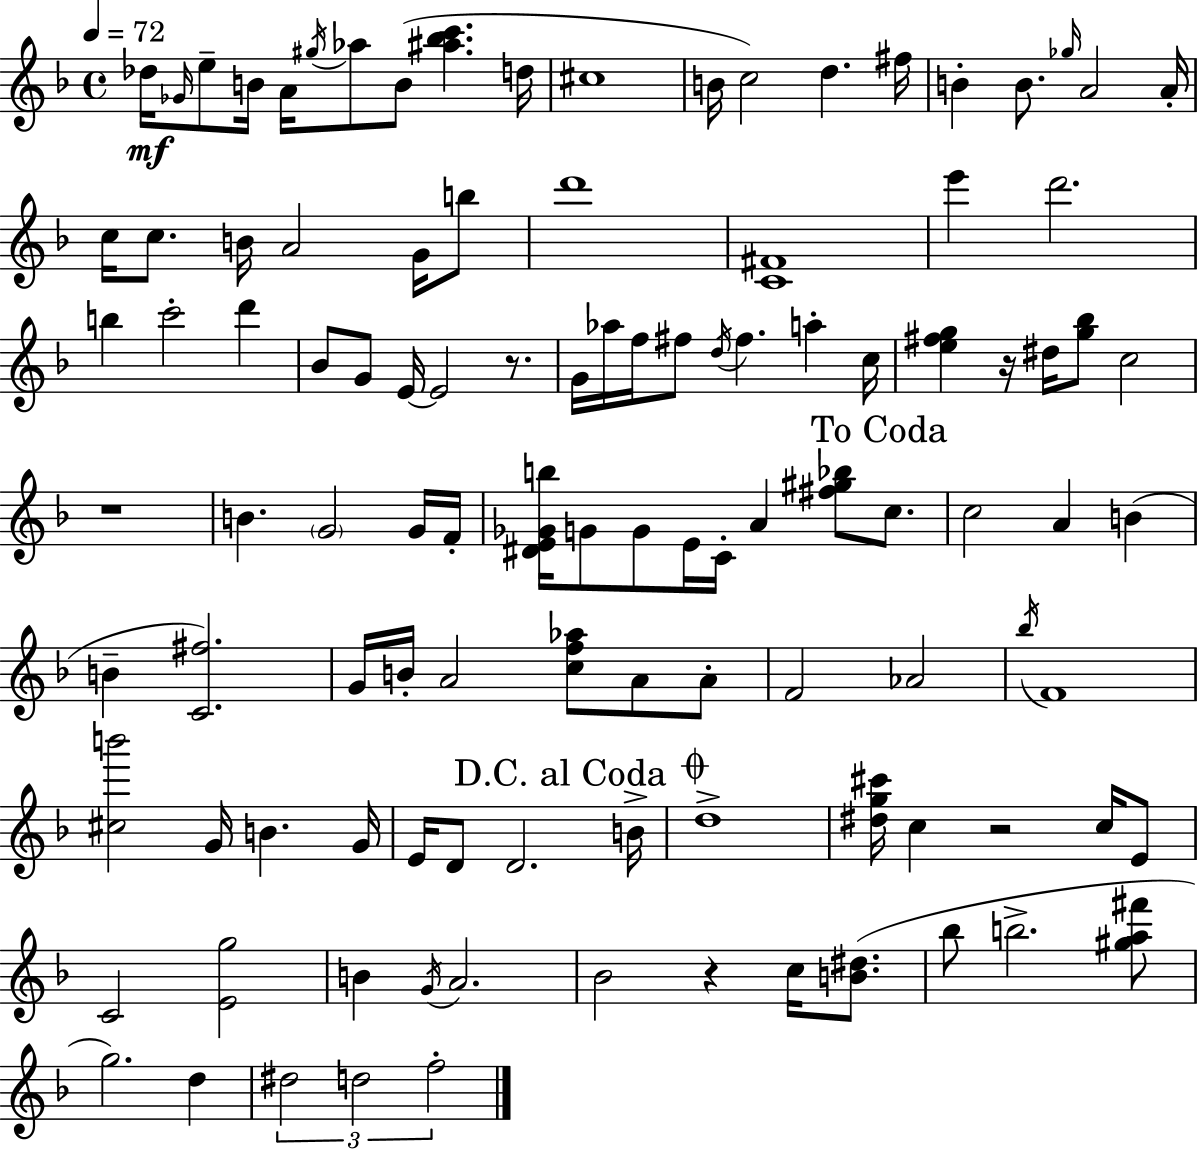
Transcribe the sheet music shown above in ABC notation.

X:1
T:
M:C
L:1/8
Q:1/4=72
K:Dm
!mf!_d/2 {_G/2} !tenuto!e =B/2 A/2 {/^g/2} _a (=B [^a_bc']3 =d/2 | ^c8 | =B/2 c4) d3 ^f/2 | .=B2 =B3/2 {_g/2} A4 .A/2 |
c/2 c3/2 =B/2 A4 G/2 =b | d'8 | [C^F]8 | e'2 d'6 |
=b2 .c'4 d'2 | B G E/2- E4 z3/2 | G/2 _a/2 f/2 ^f {/d/2} ^f3 .=a2 c/2 | [e^fg]2 z/2 ^d/2 [gb] c4 |
z8 | =B3 G4 G/2 .F/2 | [^DE_G=b]/2 =G =G E/2 .C/2 A2 [^f^g_b] c3/2 "^To Coda"| c4 A2 (=B2 |
!tenuto!=B2 [C^f]6) | G/2 .=B/2 A4 [cf_a] =A .=A | F4 _A4 | {/b/2} F8 |
[^c=b']4 G/2 =B3 G/2 | E/2 D D6 !accent!=B/2 "^D.C. al Coda"| !coda!!accent!d8 | [^dg^c']/2 =c2 z4 =c/2 E |
C4 [Eg]4 | =B2 {/G/2} A6 | B4 z2 c/2 ([=B^d]3/2 | b !accent!=b6 [^ga^f'] |
g6) d2 | (3^d4 =d4 .f4 |]